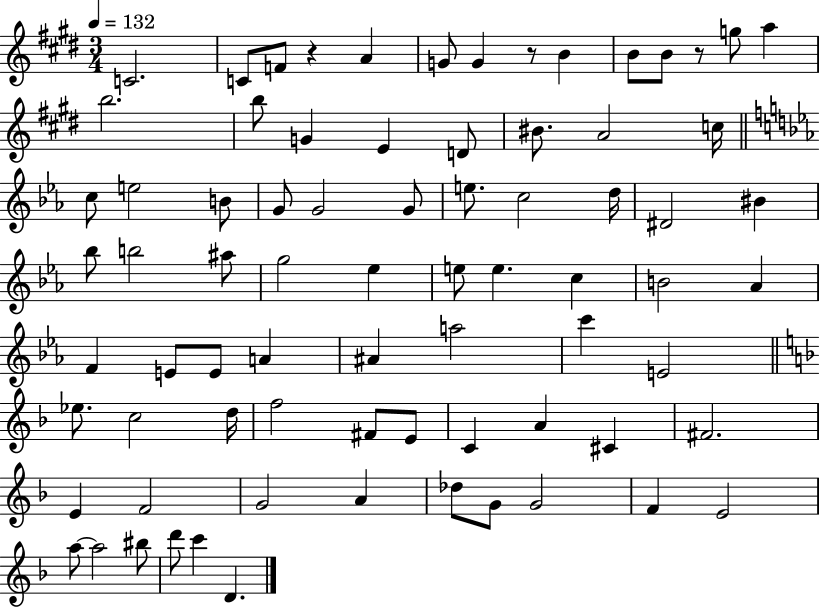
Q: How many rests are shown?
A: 3